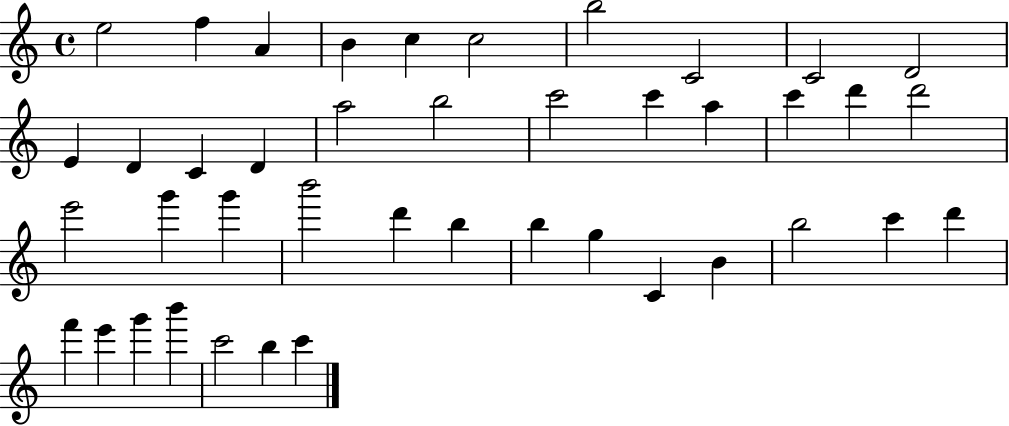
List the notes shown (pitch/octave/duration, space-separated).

E5/h F5/q A4/q B4/q C5/q C5/h B5/h C4/h C4/h D4/h E4/q D4/q C4/q D4/q A5/h B5/h C6/h C6/q A5/q C6/q D6/q D6/h E6/h G6/q G6/q B6/h D6/q B5/q B5/q G5/q C4/q B4/q B5/h C6/q D6/q F6/q E6/q G6/q B6/q C6/h B5/q C6/q